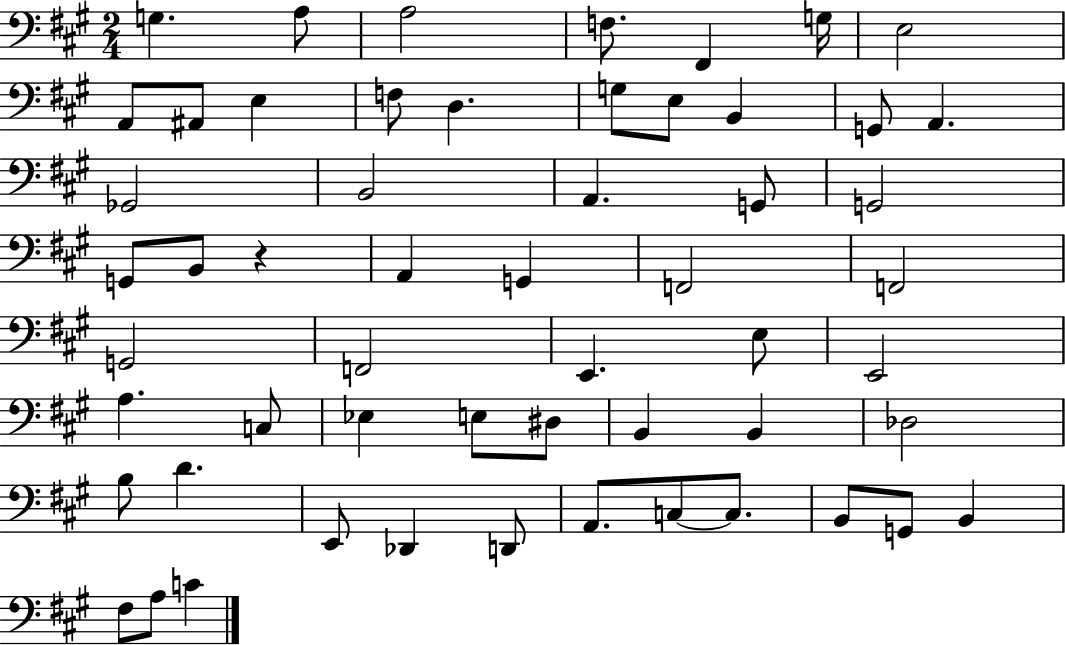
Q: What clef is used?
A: bass